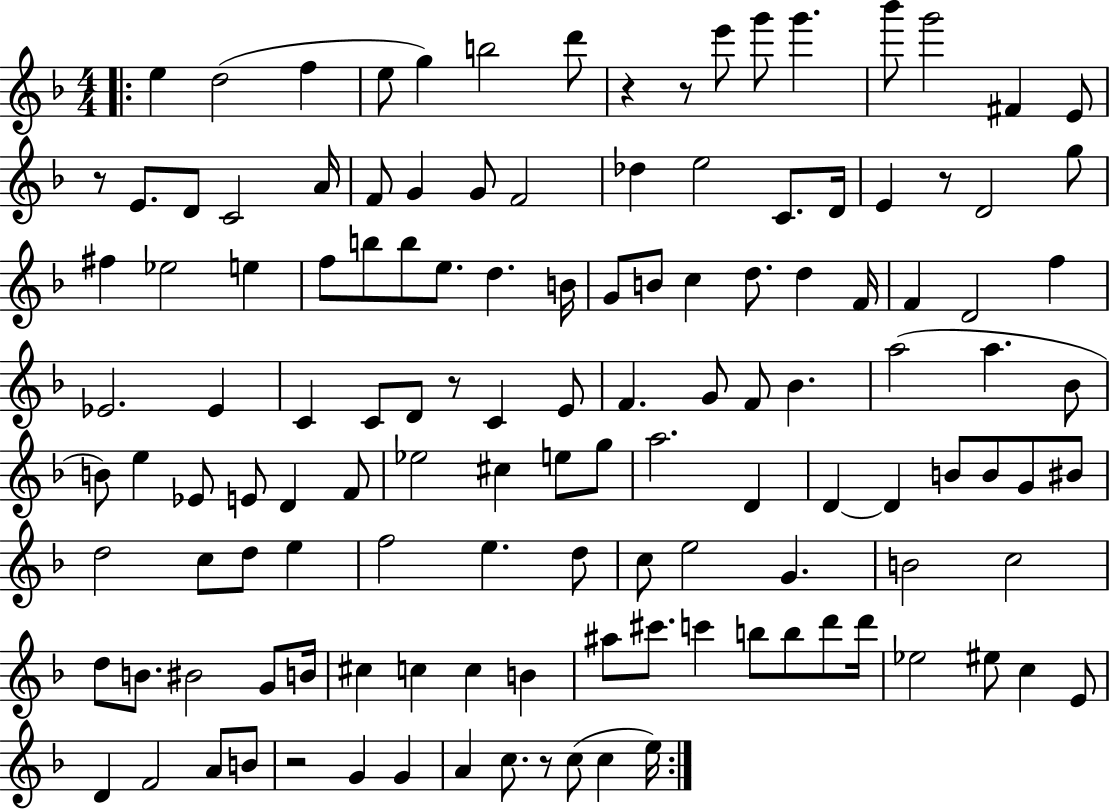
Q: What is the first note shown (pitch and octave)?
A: E5